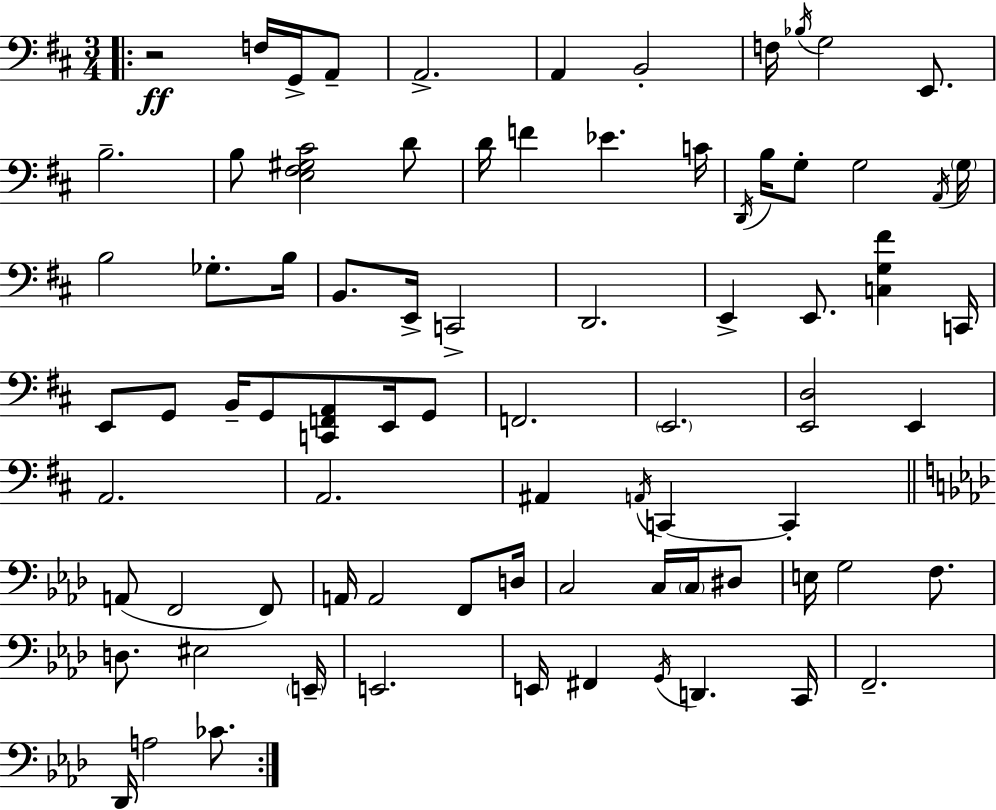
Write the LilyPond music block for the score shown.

{
  \clef bass
  \numericTimeSignature
  \time 3/4
  \key d \major
  \repeat volta 2 { \bar ".|:" r2\ff f16 g,16-> a,8-- | a,2.-> | a,4 b,2-. | f16 \acciaccatura { bes16 } g2 e,8. | \break b2.-- | b8 <e fis gis cis'>2 d'8 | d'16 f'4 ees'4. c'16 | \acciaccatura { d,16 } b16 g8-. g2 \acciaccatura { a,16 } \parenthesize g16 | \break b2 ges8.-. b16 | b,8. e,16-> c,2-> | d,2. | e,4-> e,8. <c g fis'>4 c,16 | \break e,8 g,8 b,16-- g,8 <c, f, a,>8 e,16 g,8 | f,2. | \parenthesize e,2. | <e, d>2 e,4 | \break a,2. | a,2. | ais,4 \acciaccatura { a,16 } c,4~ c,4-. | \bar "||" \break \key aes \major a,8( f,2 f,8) | a,16 a,2 f,8 d16 | c2 c16 \parenthesize c16 dis8 | e16 g2 f8. | \break d8. eis2 \parenthesize e,16-- | e,2. | e,16 fis,4 \acciaccatura { g,16 } d,4. c,16 | f,2.-- | \break des,16 a2 ces'8. | }
}